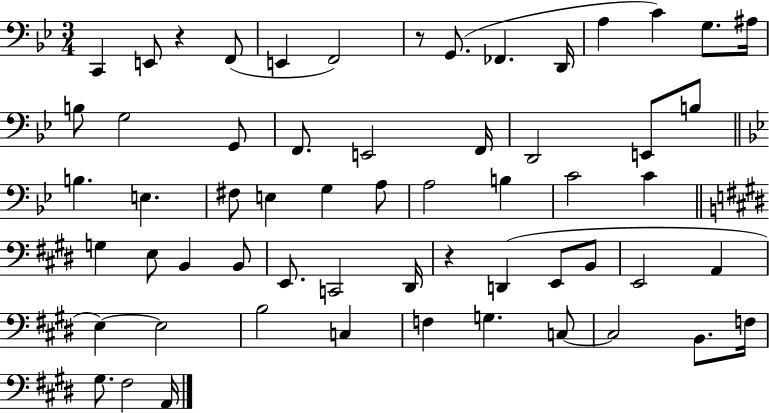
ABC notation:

X:1
T:
M:3/4
L:1/8
K:Bb clef=bass
C,,2 =E,, z2 (F,, | =E,,2 F,,4) | z (G,,3/2 _F,,3 D,,/2 | A,2 C2) G,3/2 ^A,/2 |
=B, G,4 G,, | F,,3/2 =E,,4 F,,/2 | D,,4 =E,, =B, ||
K:Bb clef=bass
=B,3 =E,3 | ^F, =E,2 G,2 A, | A,4 =B,2 | C4 C2 ||
K:E clef=bass
=G,2 E, B,,2 B,, | E,,3/2 =C,,4 D,,/2 | z2 (=D,,2 E,, B,, | E,,4 A,,2 |
E,2-) E,4 | B,4 =C,2 | =F,2 =G,3 =C,- | =C,4 B,,3/2 =F,/2 |
G,3/2 F,4 A,,/2 |]